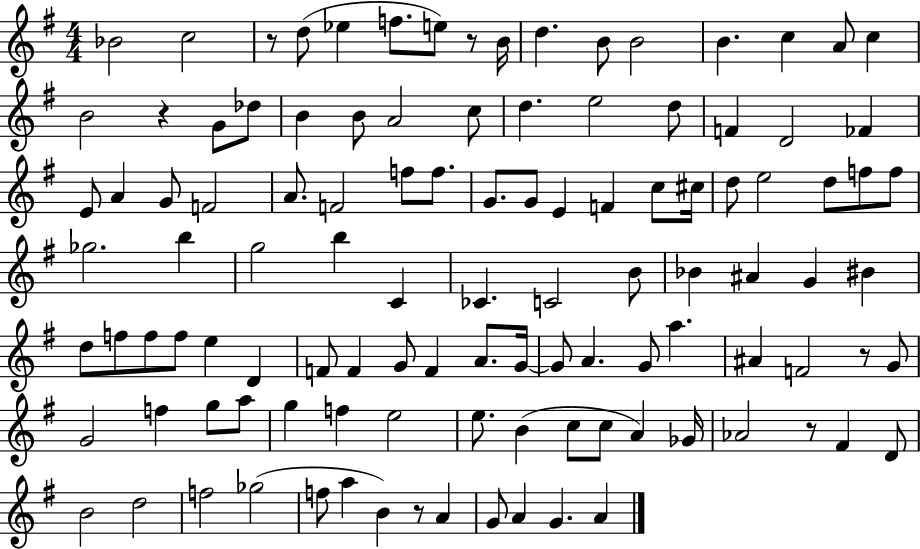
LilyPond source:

{
  \clef treble
  \numericTimeSignature
  \time 4/4
  \key g \major
  bes'2 c''2 | r8 d''8( ees''4 f''8. e''8) r8 b'16 | d''4. b'8 b'2 | b'4. c''4 a'8 c''4 | \break b'2 r4 g'8 des''8 | b'4 b'8 a'2 c''8 | d''4. e''2 d''8 | f'4 d'2 fes'4 | \break e'8 a'4 g'8 f'2 | a'8. f'2 f''8 f''8. | g'8. g'8 e'4 f'4 c''8 cis''16 | d''8 e''2 d''8 f''8 f''8 | \break ges''2. b''4 | g''2 b''4 c'4 | ces'4. c'2 b'8 | bes'4 ais'4 g'4 bis'4 | \break d''8 f''8 f''8 f''8 e''4 d'4 | f'8 f'4 g'8 f'4 a'8. g'16~ | g'8 a'4. g'8 a''4. | ais'4 f'2 r8 g'8 | \break g'2 f''4 g''8 a''8 | g''4 f''4 e''2 | e''8. b'4( c''8 c''8 a'4) ges'16 | aes'2 r8 fis'4 d'8 | \break b'2 d''2 | f''2 ges''2( | f''8 a''4 b'4) r8 a'4 | g'8 a'4 g'4. a'4 | \break \bar "|."
}